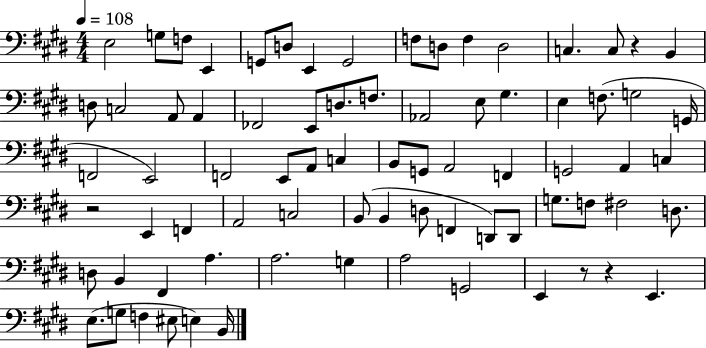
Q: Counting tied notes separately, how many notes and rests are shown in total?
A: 77